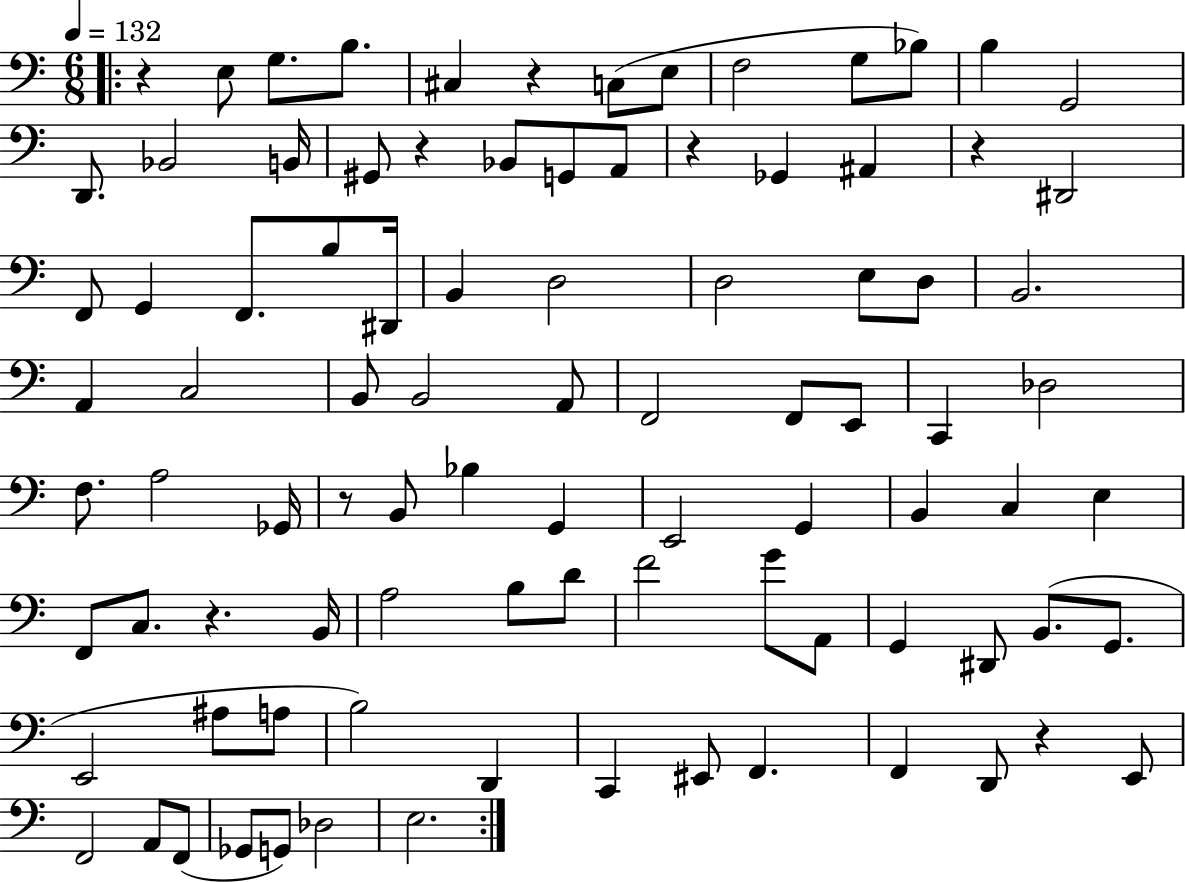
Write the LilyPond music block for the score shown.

{
  \clef bass
  \numericTimeSignature
  \time 6/8
  \key c \major
  \tempo 4 = 132
  \repeat volta 2 { \bar ".|:" r4 e8 g8. b8. | cis4 r4 c8( e8 | f2 g8 bes8) | b4 g,2 | \break d,8. bes,2 b,16 | gis,8 r4 bes,8 g,8 a,8 | r4 ges,4 ais,4 | r4 dis,2 | \break f,8 g,4 f,8. b8 dis,16 | b,4 d2 | d2 e8 d8 | b,2. | \break a,4 c2 | b,8 b,2 a,8 | f,2 f,8 e,8 | c,4 des2 | \break f8. a2 ges,16 | r8 b,8 bes4 g,4 | e,2 g,4 | b,4 c4 e4 | \break f,8 c8. r4. b,16 | a2 b8 d'8 | f'2 g'8 a,8 | g,4 dis,8 b,8.( g,8. | \break e,2 ais8 a8 | b2) d,4 | c,4 eis,8 f,4. | f,4 d,8 r4 e,8 | \break f,2 a,8 f,8( | ges,8 g,8) des2 | e2. | }
}